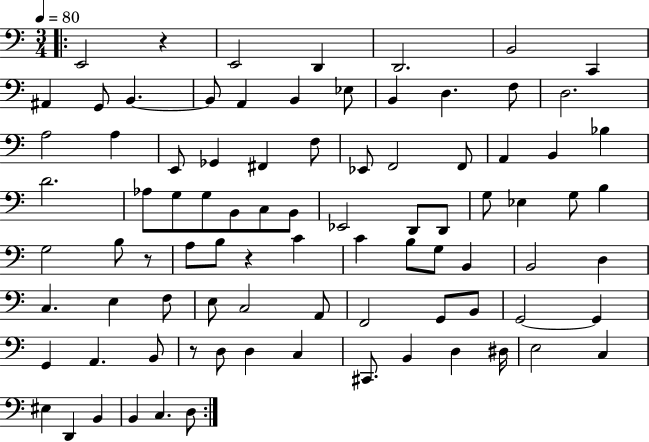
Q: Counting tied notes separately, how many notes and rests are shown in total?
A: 87